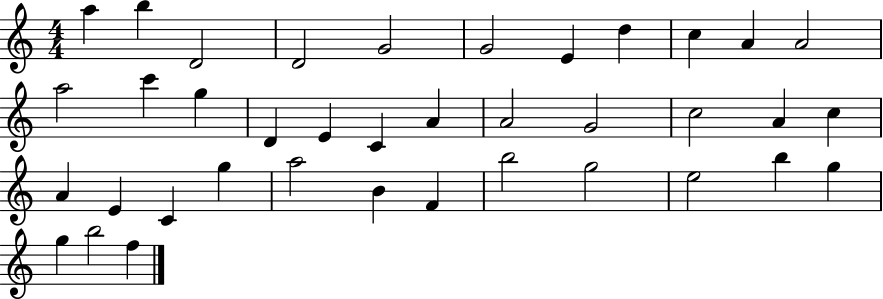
X:1
T:
M:4/4
L:1/8
K:C
a2 b2 D4 | D4 G4 | G4 E2 d2 | c2 A2 A4 |
a4 c'2 g2 | D2 E2 C2 A2 | A4 G4 | c4 A2 c2 |
A2 E2 C2 g2 | a4 B2 F2 | b4 g4 | e4 b2 g2 |
g2 b4 f2 |]